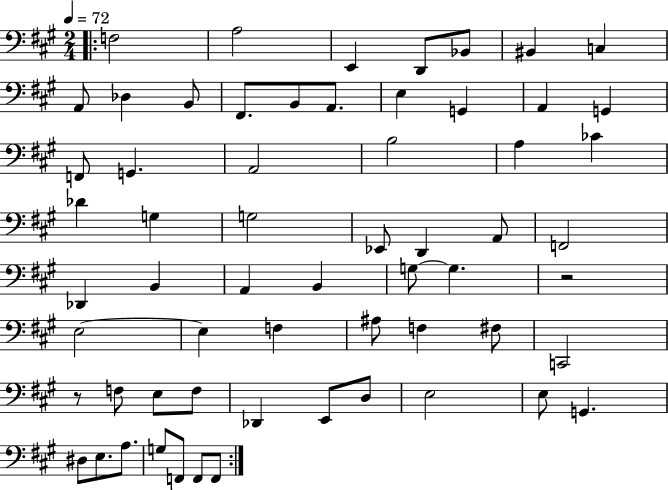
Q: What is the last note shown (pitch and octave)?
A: F2